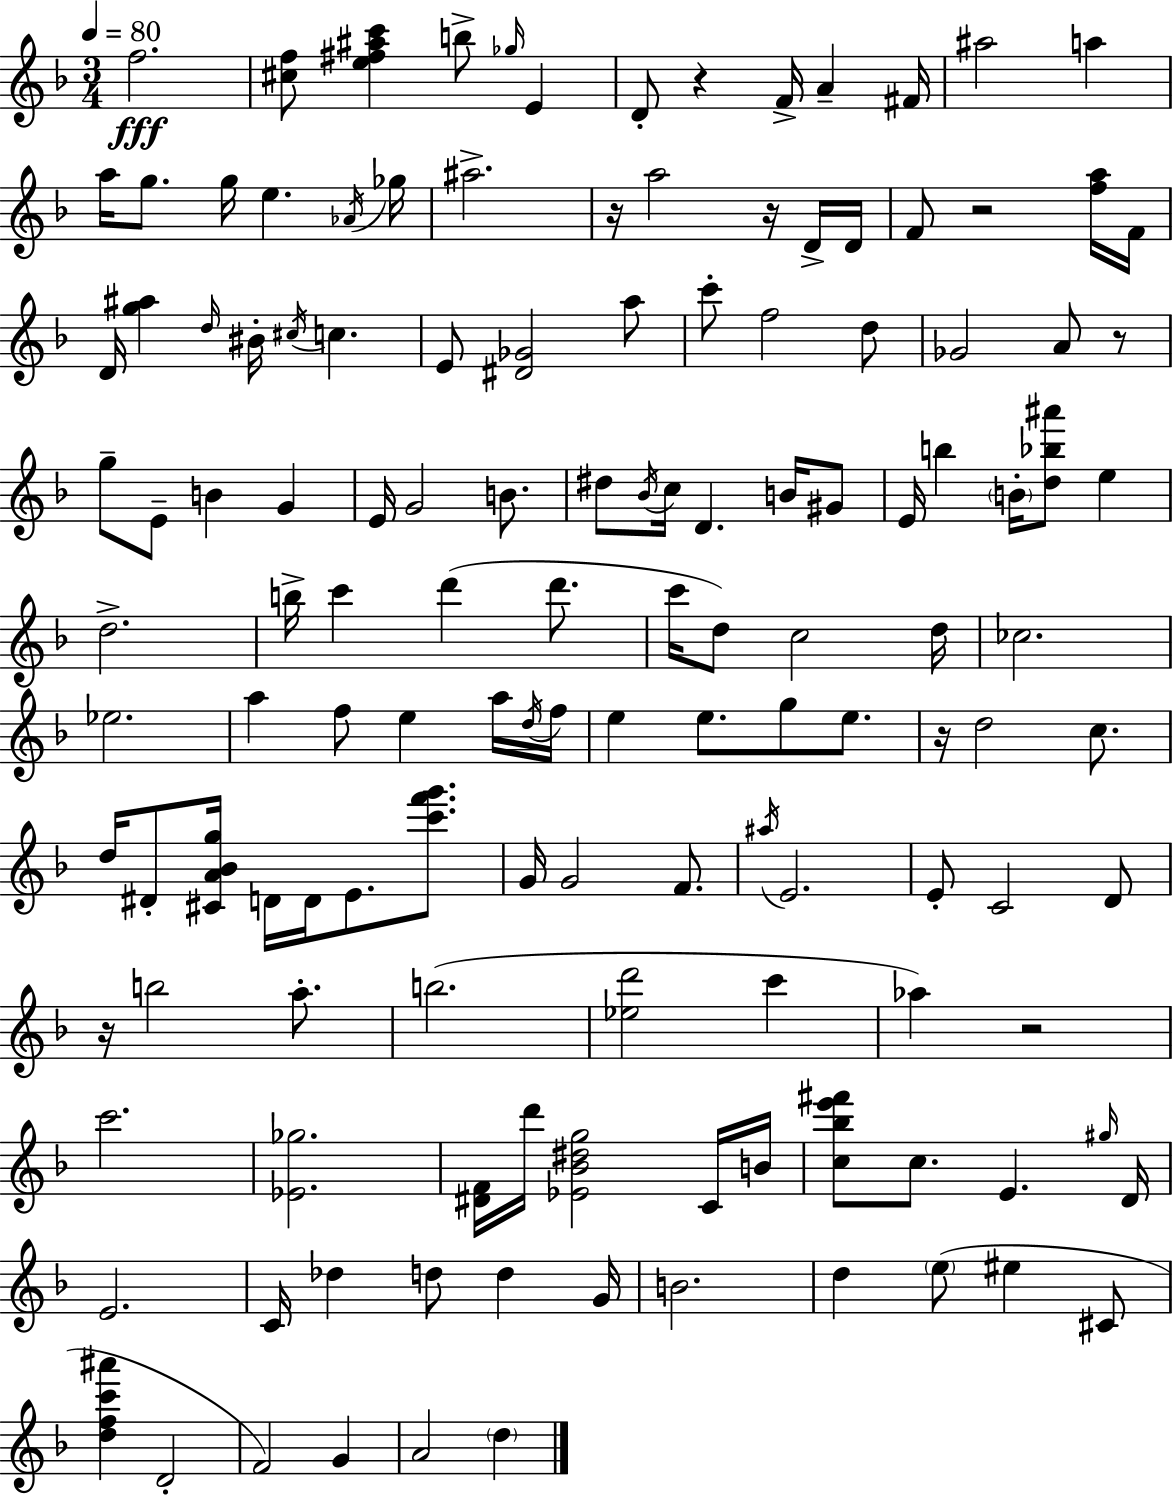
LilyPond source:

{
  \clef treble
  \numericTimeSignature
  \time 3/4
  \key d \minor
  \tempo 4 = 80
  f''2.\fff | <cis'' f''>8 <e'' fis'' ais'' c'''>4 b''8-> \grace { ges''16 } e'4 | d'8-. r4 f'16-> a'4-- fis'16 | ais''2 a''4 | \break a''16 g''8. g''16 e''4. \acciaccatura { aes'16 } ges''16 | ais''2.-> | r16 a''2 r16 d'16-> d'16 | f'8 r2 <f'' a''>16 f'16 | \break d'16 <g'' ais''>4 \grace { d''16 } bis'16-. \acciaccatura { cis''16 } c''4. | e'8 <dis' ges'>2 a''8 | c'''8-. f''2 d''8 | ges'2 a'8 r8 | \break g''8-- e'8-- b'4 g'4 | e'16 g'2 b'8. | dis''8 \acciaccatura { bes'16 } c''16 d'4. b'16 gis'8 | e'16 b''4 \parenthesize b'16-. <d'' bes'' ais'''>8 e''4 | \break d''2.-> | b''16-> c'''4 d'''4( d'''8. | c'''16 d''8) c''2 d''16 | ces''2. | \break ees''2. | a''4 f''8 e''4 a''16 \acciaccatura { d''16 } f''16 | e''4 e''8. g''8 e''8. | r16 d''2 c''8. | \break d''16 dis'8-. <cis' a' bes' g''>16 d'16 d'16 e'8. <c''' f''' g'''>8. | g'16 g'2 f'8. | \acciaccatura { ais''16 } e'2. | e'8-. c'2 d'8 | \break r16 b''2 a''8.-. | b''2.( | <ees'' d'''>2 c'''4 | aes''4) r2 | \break c'''2. | <ees' ges''>2. | <dis' f'>16 d'''16 <ees' bes' dis'' g''>2 c'16 b'16 | <c'' bes'' e''' fis'''>8 c''8. e'4. \grace { gis''16 } d'16 | \break e'2. | c'16 des''4 d''8 d''4 g'16 | b'2. | d''4 \parenthesize e''8( eis''4 cis'8 | \break <d'' f'' c''' ais'''>4 d'2-. | f'2) g'4 | a'2 \parenthesize d''4 | \bar "|."
}